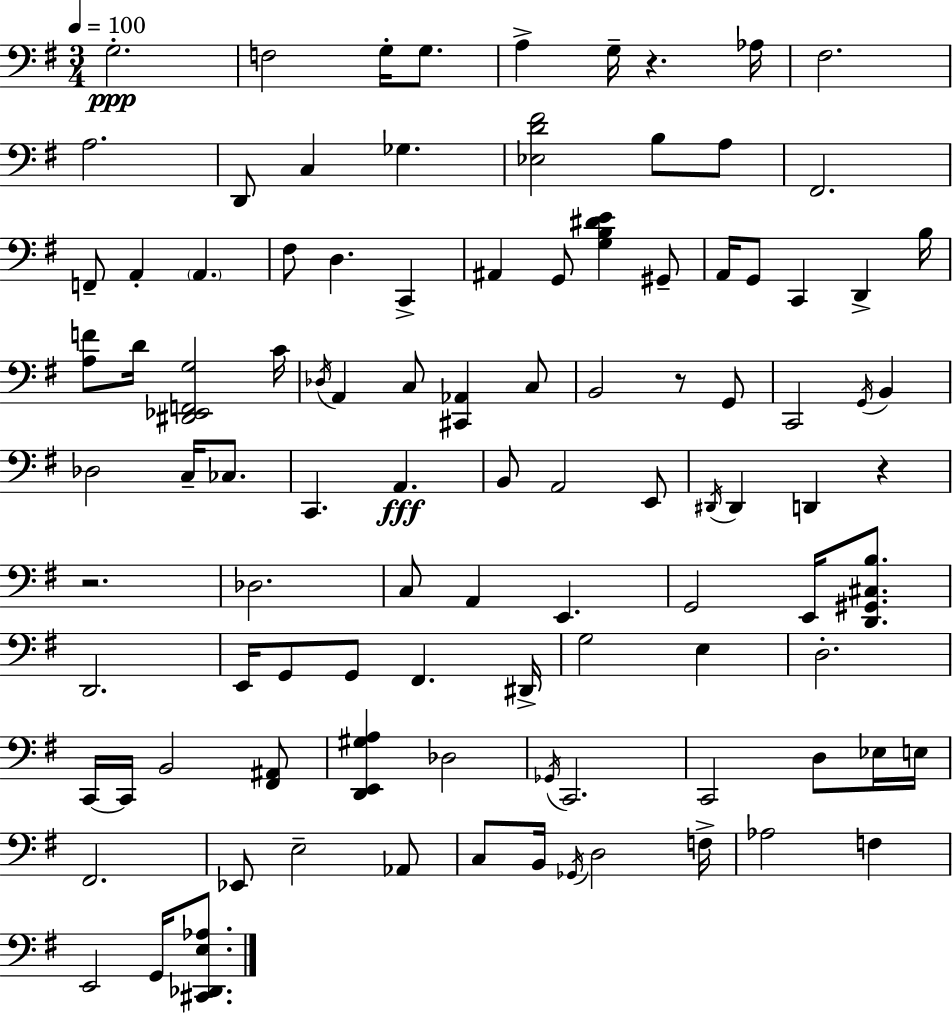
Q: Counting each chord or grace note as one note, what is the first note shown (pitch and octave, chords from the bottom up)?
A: G3